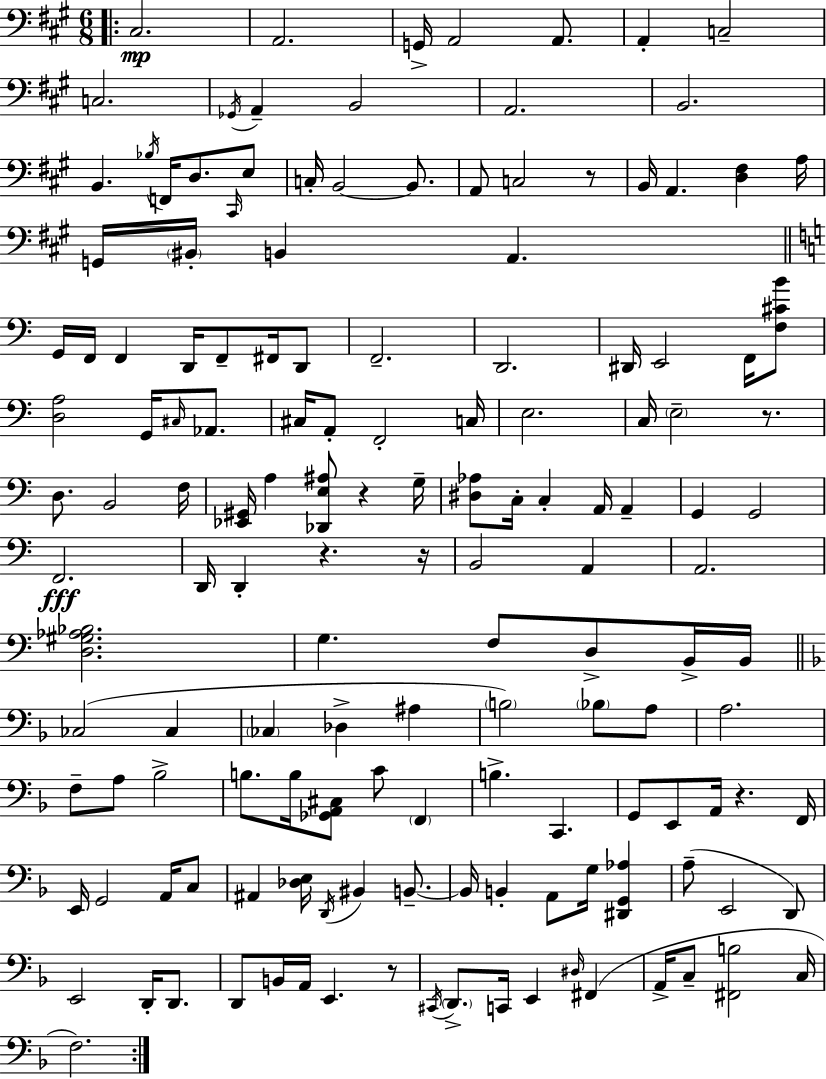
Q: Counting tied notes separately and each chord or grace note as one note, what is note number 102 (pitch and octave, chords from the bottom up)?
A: G2